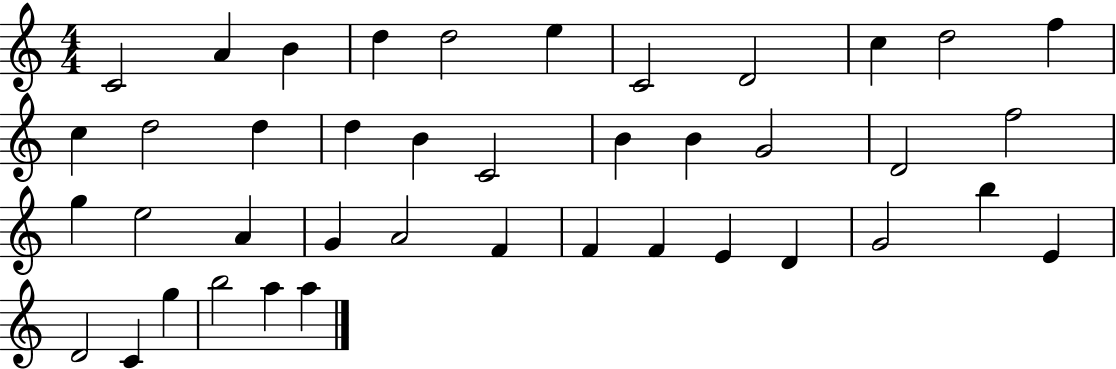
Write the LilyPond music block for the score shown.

{
  \clef treble
  \numericTimeSignature
  \time 4/4
  \key c \major
  c'2 a'4 b'4 | d''4 d''2 e''4 | c'2 d'2 | c''4 d''2 f''4 | \break c''4 d''2 d''4 | d''4 b'4 c'2 | b'4 b'4 g'2 | d'2 f''2 | \break g''4 e''2 a'4 | g'4 a'2 f'4 | f'4 f'4 e'4 d'4 | g'2 b''4 e'4 | \break d'2 c'4 g''4 | b''2 a''4 a''4 | \bar "|."
}